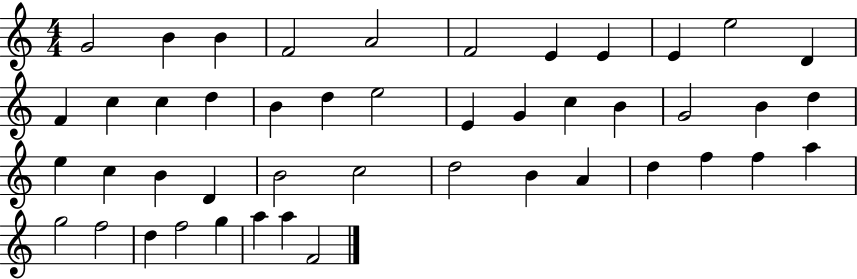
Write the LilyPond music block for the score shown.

{
  \clef treble
  \numericTimeSignature
  \time 4/4
  \key c \major
  g'2 b'4 b'4 | f'2 a'2 | f'2 e'4 e'4 | e'4 e''2 d'4 | \break f'4 c''4 c''4 d''4 | b'4 d''4 e''2 | e'4 g'4 c''4 b'4 | g'2 b'4 d''4 | \break e''4 c''4 b'4 d'4 | b'2 c''2 | d''2 b'4 a'4 | d''4 f''4 f''4 a''4 | \break g''2 f''2 | d''4 f''2 g''4 | a''4 a''4 f'2 | \bar "|."
}